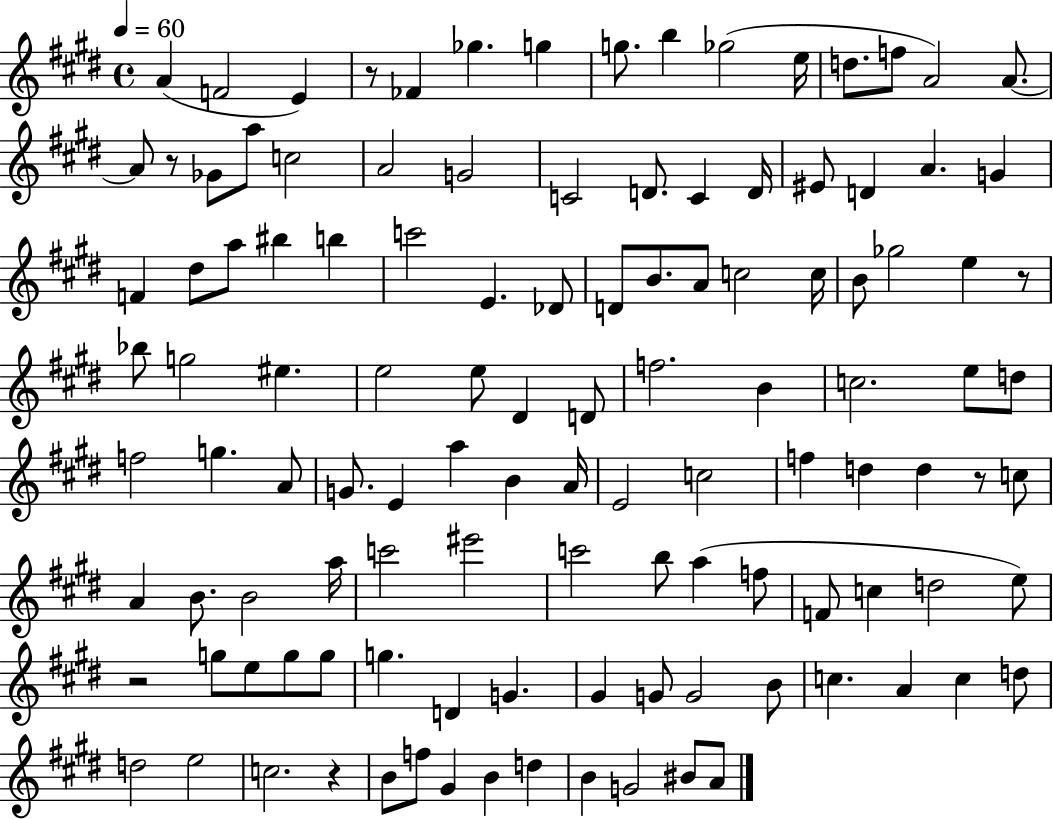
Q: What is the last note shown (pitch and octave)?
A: A4